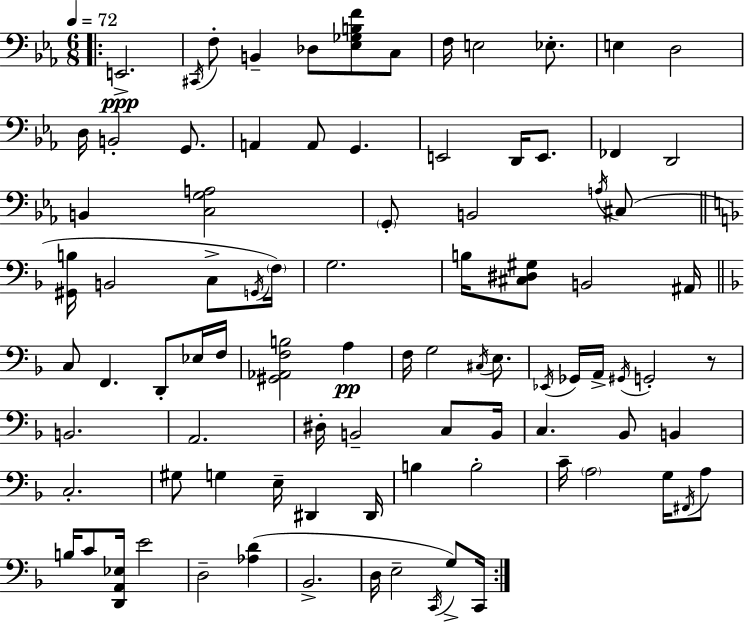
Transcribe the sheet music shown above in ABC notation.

X:1
T:
M:6/8
L:1/8
Q:1/4=72
K:Eb clef=bass
|: !ppp!!accent!=E,,6 | {/^C,,/2} .F, !tenuto!=B,,2 _D, [E,_G,=B,F] =C, | F,/2 =E,4 ._E,3/2 | =E,2 D,4 |
D,/2 .=B,,4 G,,3/2 | =A,,2 =A,, G,,3 | =E,,4 D,,/2 =E,,3/2 | _F,,2 D,,4 |
=B,,2 [C,G,=A,]4 | .G,, =B,,4 {/=A,/2} (^C, ||
K:F clef=bass
[^G,,=B,]/2 =B,,4 !accent!C, {/=G,,/2} F,/2) | G,6 | =B,/2 [^C,^D,^G,] =B,,4 ^A,,/2 ||
K:F clef=bass
C, F,,3 .D,, _E,/2 F,/2 | [^G,,_A,,F,=B,]4 !pp!=A,2 | F,/2 G,4 {/^C,/2} E,3/2 | {/_E,,/2} _G,,/2 !accent!A,,/2 {/^G,,/2} .=G,,4 z |
=B,,6 | A,,6 | .^D,/2 !tenuto!=B,,4 C, =B,,/2 | C,3 B,, =B,,2 |
.C,6 | ^G, =G,2 !tenuto!E,/2 ^D,,2 ^D,,/2 | =B,2 .=B,4 | !tenuto!C/2 A,4 G,/2 {/^F,,/2} A, |
=B,/2 C [D,,A,,_E,]/2 =E4 | !tenuto!D,4 ([_A,D]2 | !accent!B,,6 | D,/2 !tenuto!E,4 {/C,,/2} !accent!G,) C,,/2 :|